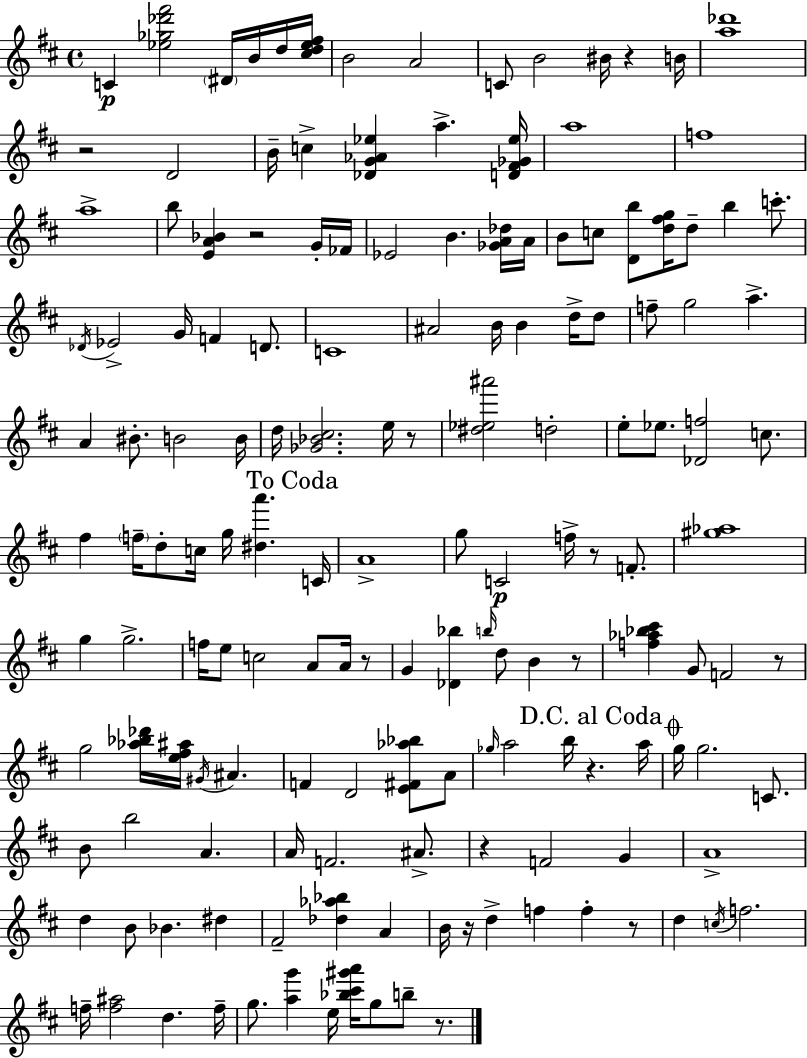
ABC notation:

X:1
T:
M:C
L:1/8
K:D
!p!=C2 [_e_g_d'f']4 ^D/2 B/2 =d/2 [^c=d_ef]/2 | B4 A4 | =C B4 ^B/2 z2 =B/2 | [a_d']8 |
z4 D4 | !tenuto!B/2 !accent!=c2 [_DG_A_e]2 !accent!=a3 [=DF_G_e]/2 | a8 | =f8 |
!accent!a8 | b [EA_B]2 z4 .G/2 _F/2 | _E4 B3 [_GA_d]/2 A/2 | B =c [Db] [dfg]/2 !tenuto!d b2 .=c'3/2 |
{/_D/2} !accent!_E4 G/2 =F2 =D3/2 | =C8 | ^A4 B/2 B2 !accent!d/2 d | !tenuto!=f g4 !accent!a3 |
A2 .^B3/2 =B4 =B/2 | d/2 [_G_Bc]6 e/2 z | [^d_e^a']4 .=d4 | .e _e3/2 [_D=f]4 =c3/2 |
f2 !tenuto!=f/2 .d =c/2 g/2 [^da']3 =C/2 "^To Coda"| !accent!A8 | g !p!=C4 !accent!=f/2 z .=F3/2 | [^g_a]8 |
g2 !accent!g6 | =f/2 e =c4 A A/2 z | G2 [_D_b]2 {=b/2} =d =B2 z | [=f_a_bc']2 G =F4 z |
g4 [_a_b_d']/2 [ef^a]/2 {/^G/2} ^A3 | =F2 D4 [E^F_a_b] =A | {_g/2} a4 b/2 z3 a/2 "^D.C. al Coda"| !coda!g/2 g6 =C3/2 |
B b4 A3 | A/2 =F6 !accent!^A3/2 | z2 =F4 G2 | !accent!A8 |
d2 B _B3 ^d2 | !tenuto!F4 [_d_a_b]2 =A2 | B/2 z/2 !accent!d2 =f2 .=f2 z | d2 {/=c/2} =f6 |
!tenuto!=f/2 [=f^a]4 d3 !tenuto!=f/2 | g3/2 [ag']2 e/2 [_bc'^g'a']/2 =g !tenuto!=b z3/2 |]